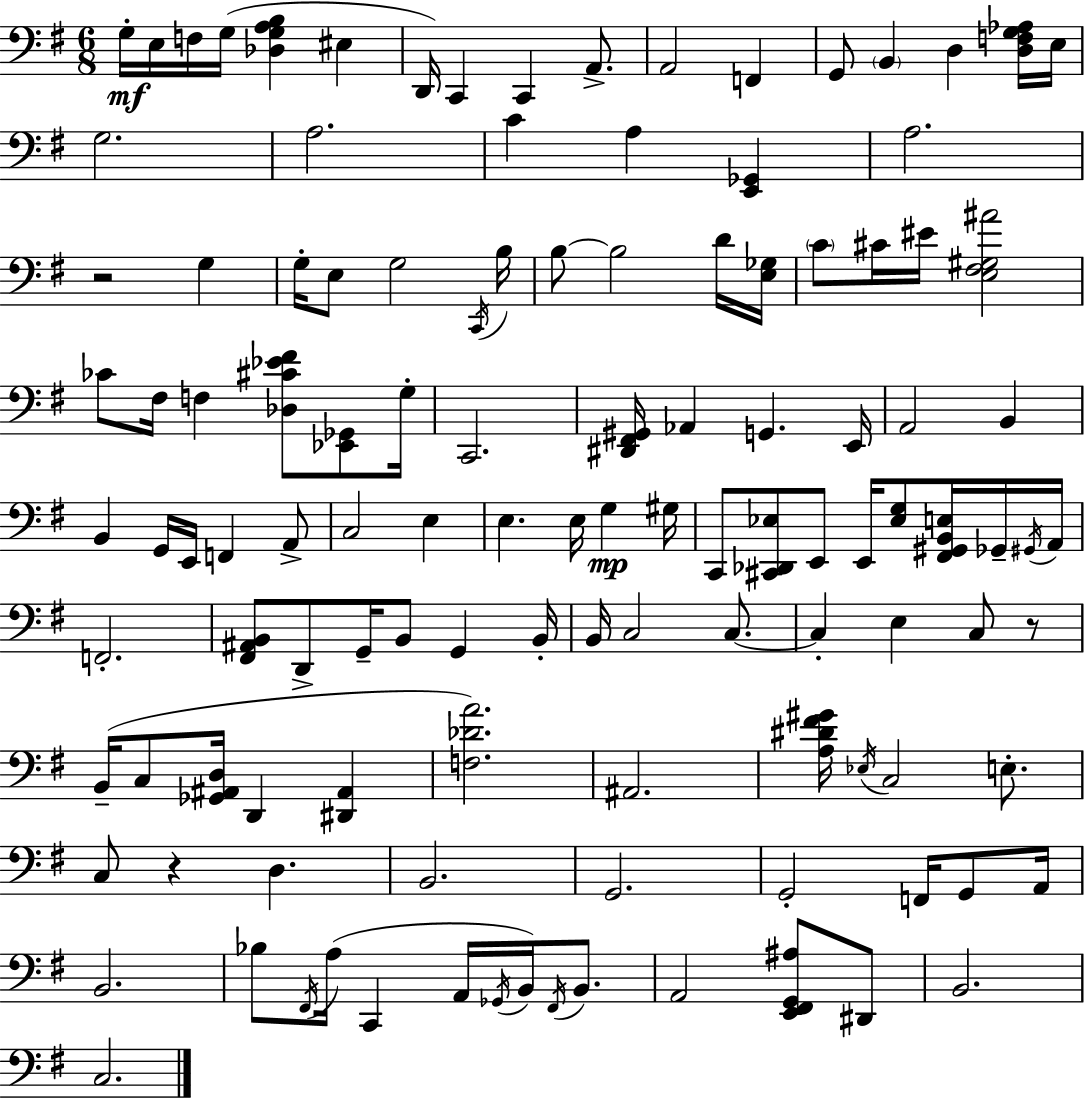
{
  \clef bass
  \numericTimeSignature
  \time 6/8
  \key e \minor
  g16-.\mf e16 f16 g16( <des g a b>4 eis4 | d,16) c,4 c,4 a,8.-> | a,2 f,4 | g,8 \parenthesize b,4 d4 <d f g aes>16 e16 | \break g2. | a2. | c'4 a4 <e, ges,>4 | a2. | \break r2 g4 | g16-. e8 g2 \acciaccatura { c,16 } b16 | b8~ b2 d'16 <e ges>16 | \parenthesize c'8 cis'16 eis'16 <e fis gis ais'>2 | \break ces'8 fis16 f4 <des cis' ees' fis'>8 <ees, ges,>8 g16-. | c,2. | <dis, fis, gis,>16 aes,4 g,4. e,16 | a,2 b,4 | \break b,4 g,16 e,16 f,4 a,8-> | c2 e4 | e4. e16 g4\mp gis16 | c,8 <cis, des, ees>8 e,8 e,16 <ees g>8 <fis, gis, b, e>16 ges,16-- \acciaccatura { gis,16 } a,16 | \break f,2.-. | <fis, ais, b,>8 d,8-> g,16-- b,8 g,4 b,16-. | b,16 c2 c8.~ | c4-. e4 c8 r8 | \break b,16--( c8 <ges, ais, d>16 d,4 <dis, ais,>4 | <f des' a'>2.) | ais,2. | <a dis' fis' gis'>16 \acciaccatura { ees16 } c2 e8.-. | \break c8 r4 d4. | b,2. | g,2. | g,2-. f,16 g,8 a,16 | \break b,2. | bes8 \acciaccatura { fis,16 } a16( c,4 a,16 \acciaccatura { ges,16 } b,16) \acciaccatura { fis,16 } b,8. | a,2 <e, fis, g, ais>8 dis,8 | b,2. | \break c2. | \bar "|."
}